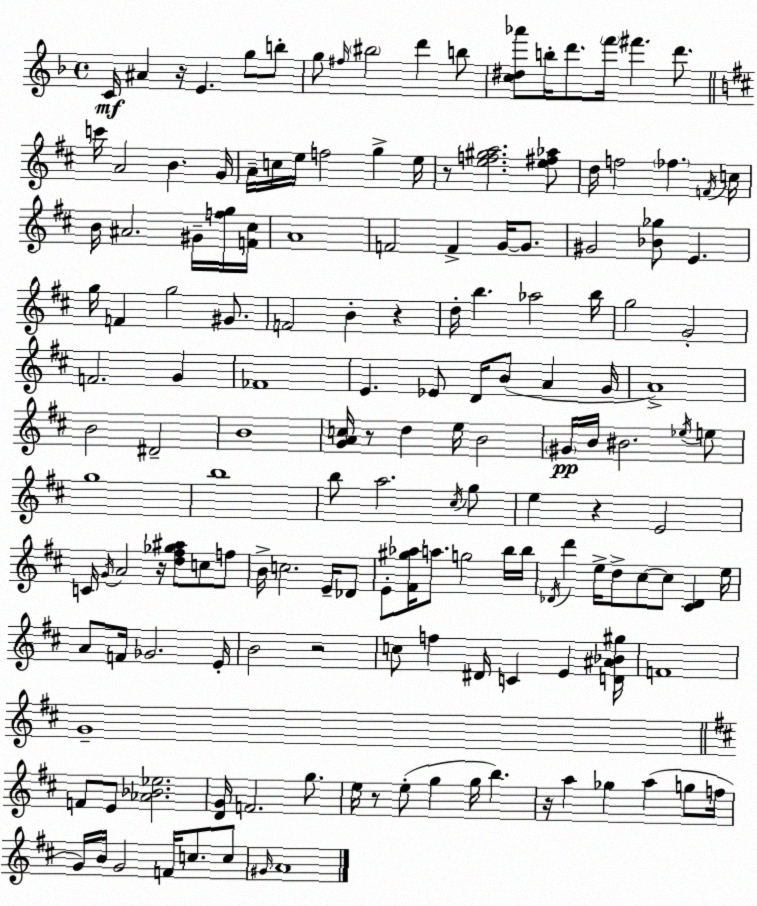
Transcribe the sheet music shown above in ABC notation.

X:1
T:
M:C
L:1/8
K:F
!mf!C/2 ^A2 z/2 E3 g .=b | g {^f/2} ^b4 d'2 =b | [c^d_a'] .=b/2 =d'3/2 f'/2 ^f'3 =d'3/2 ||
K:Bm
=c'/2 A4 B3 G/2 | !tenuto!A/2 =c/2 e/2 =f4 !accent!g2 e/2 | z [e=f^ga]6 [e^f_a] | d/2 =f4 _f3 {/=F/2} =c/2 |
B/2 ^A6 !tenuto!^G/2 [=f=g]/2 [=Fc]/2 | A8 | =F4 !accent!=F2 G/2- G3/2 | ^G4 [_B_g] E3 |
g/2 =F2 g4 ^G3/2 | =F4 .B2 z2 | .d/2 b3 _a4 b/2 | g4 .G4 |
=F6 G2 | _F8 | E3 _E D/2 (B A2 G/2 | !accent!A8) |
B4 !tenuto!^D4 | B8 | [GA=c]/2 z d2 e/2 B4 | !pp!^G/2 B/2 ^B6 {/_e/2} =e |
g8 | b8 | b a6 {/c/2} g | e2 z2 E4 |
=C/2 {/G/2} A4 z/2 [df_g^a] =c =f | !accent!B/2 =c6 !tenuto!E/2 _D | .E [F^g_a]/2 =a3/2 =g4 b/2 b/2 | {/_D/2} =d'2 !accent!e/2 !accent!=d c- c [C_D]2 e/2 |
A =F/2 _G6 .E/2 | B4 z4 | =c =f2 ^D/2 =C2 E2 [=D^A_B^g]/2 | =F8 |
!tenuto!G8 ||
K:Bm
=F E [_A_B_e]6 | [DG]/2 =F6 g3/2 | e/2 z (.e g2 g/2 b3) | z/2 a2 _g2 (a2 =g =f/2 |
G/2) B/2 G4 =F/2 =c3/2 =c | {^G/2} A8 |]